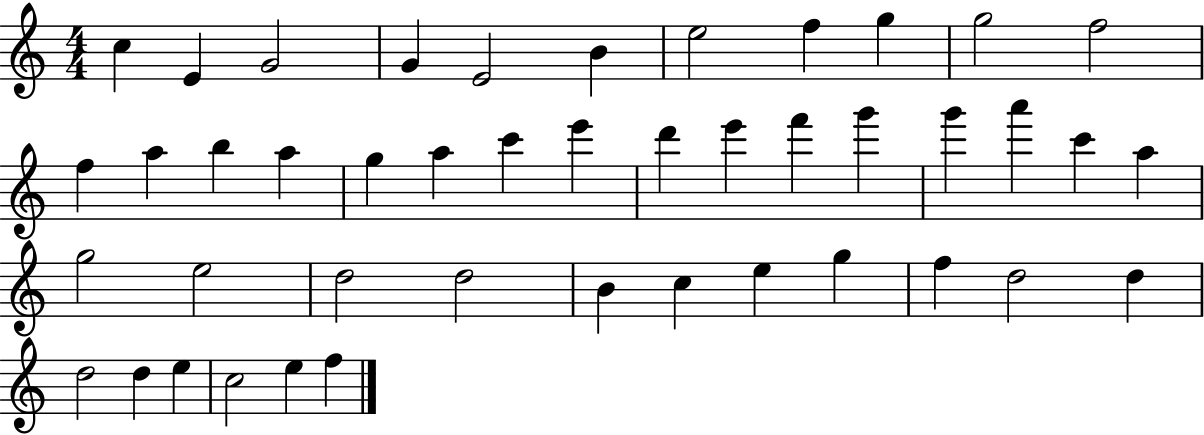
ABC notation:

X:1
T:
M:4/4
L:1/8
K:C
c2 E2 G4 | G2 E4 B2 | e4 f2 g2 | g4 f4 |
f2 a2 b2 a2 | g2 a2 c'2 e'2 | d'2 e'2 f'2 g'2 | g'2 a'2 c'2 a2 |
g4 e4 | d4 d4 | B2 c2 e2 g2 | f2 d4 d2 |
d4 d2 e2 | c4 e2 f2 |]